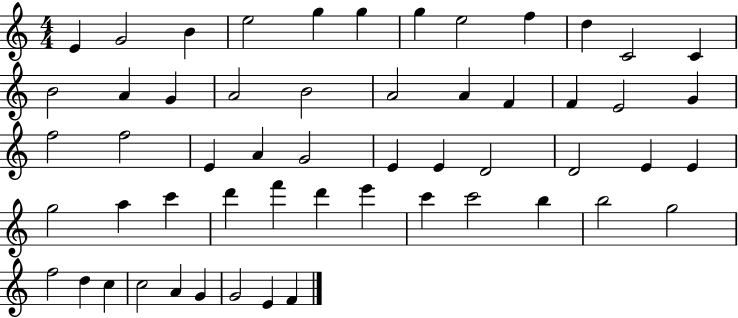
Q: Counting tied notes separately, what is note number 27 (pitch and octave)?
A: A4